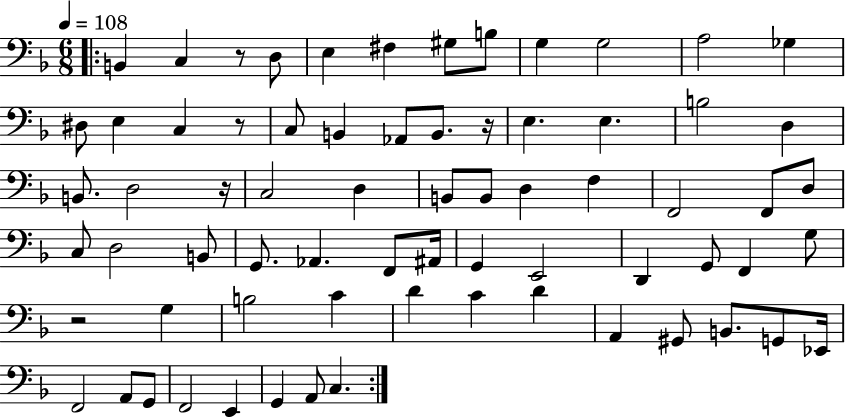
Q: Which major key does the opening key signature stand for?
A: F major